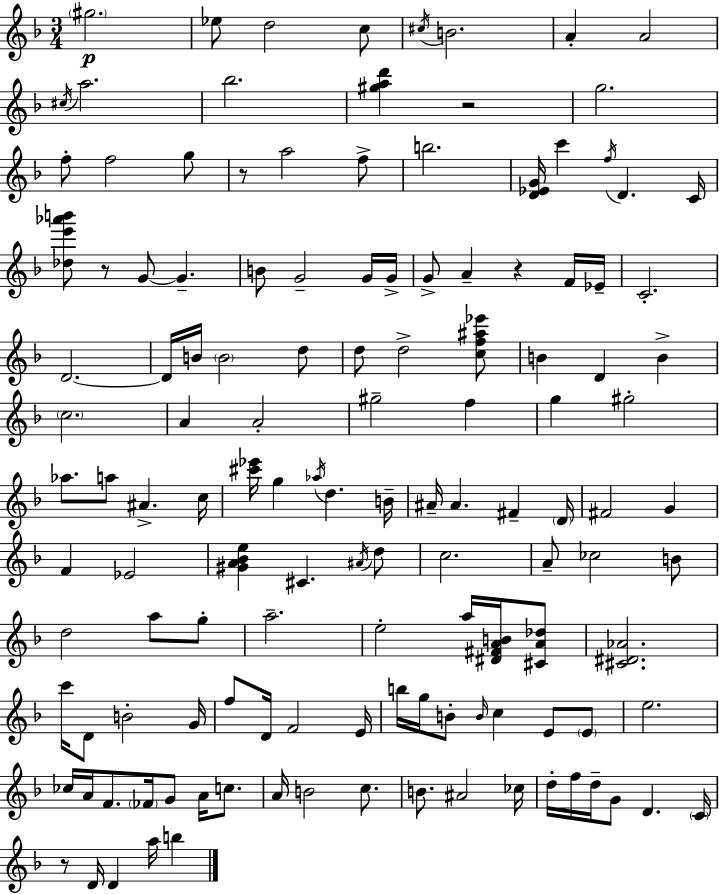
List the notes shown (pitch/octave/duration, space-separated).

G#5/h. Eb5/e D5/h C5/e {C#5/s} B4/h. A4/q A4/h {C#5/s} A5/h. Bb5/h. [G#5,A5,D6]/q R/h G5/h. F5/e F5/h G5/e R/e A5/h F5/e B5/h. [D4,Eb4,G4]/s C6/q {F5/s} D4/q. C4/s [Db5,E6,Ab6,B6]/e R/e G4/e G4/q. B4/e G4/h G4/s G4/s G4/e A4/q R/q F4/s Eb4/s C4/h. D4/h. D4/s B4/s B4/h D5/e D5/e D5/h [C5,F5,A#5,Eb6]/e B4/q D4/q B4/q C5/h. A4/q A4/h G#5/h F5/q G5/q G#5/h Ab5/e. A5/e A#4/q. C5/s [C#6,Eb6]/s G5/q {Ab5/s} D5/q. B4/s A#4/s A#4/q. F#4/q D4/s F#4/h G4/q F4/q Eb4/h [G#4,A4,Bb4,E5]/q C#4/q. {A#4/s} D5/e C5/h. A4/e Cb5/h B4/e D5/h A5/e G5/e A5/h. E5/h A5/s [D#4,F#4,A4,B4]/s [C#4,A4,Db5]/e [C#4,D#4,Ab4]/h. C6/s D4/e B4/h G4/s F5/e D4/s F4/h E4/s B5/s G5/s B4/e {B4/s} C5/q E4/e E4/e E5/h. Cb5/s A4/s F4/e. Fb4/s G4/e A4/s C5/e. A4/s B4/h C5/e. B4/e. A#4/h Cb5/s D5/s F5/s D5/s G4/e D4/q. C4/s R/e D4/s D4/q A5/s B5/q